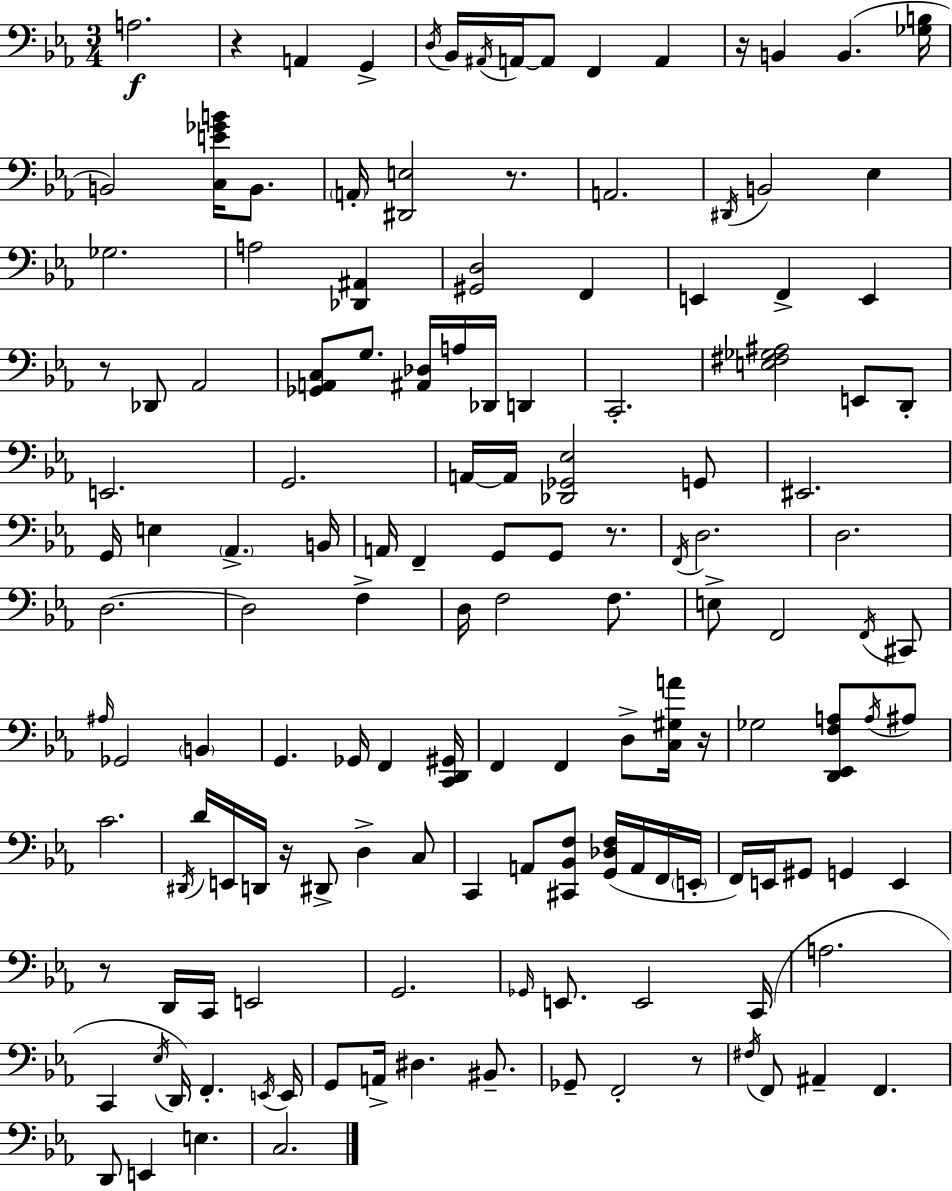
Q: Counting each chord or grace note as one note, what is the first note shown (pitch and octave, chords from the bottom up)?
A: A3